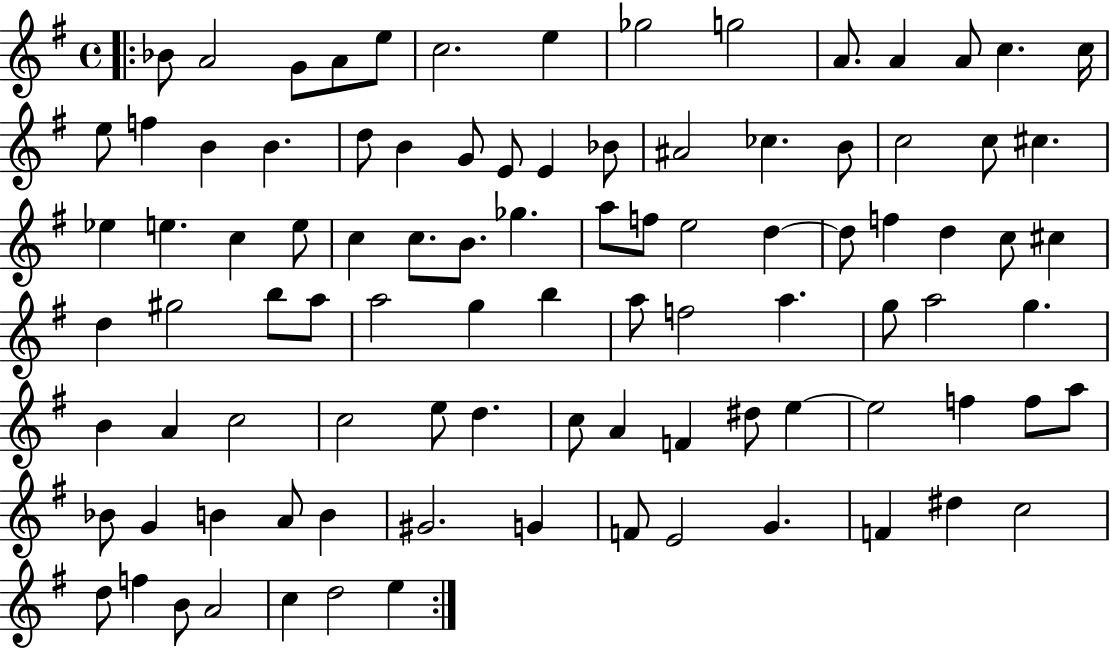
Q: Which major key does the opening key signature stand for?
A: G major